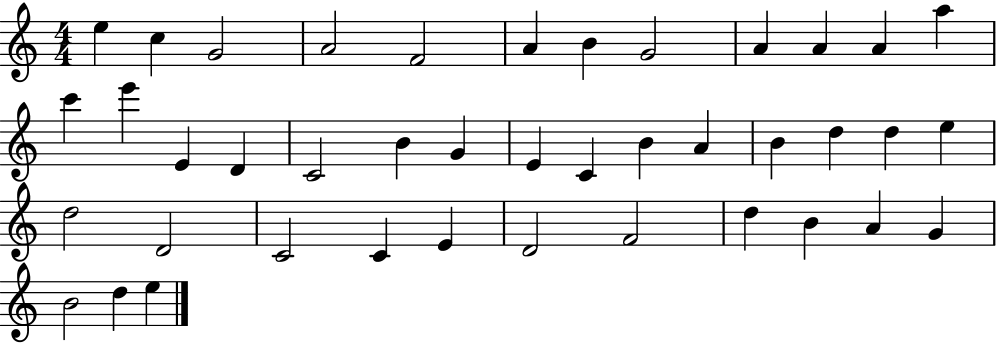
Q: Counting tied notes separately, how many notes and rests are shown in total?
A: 41